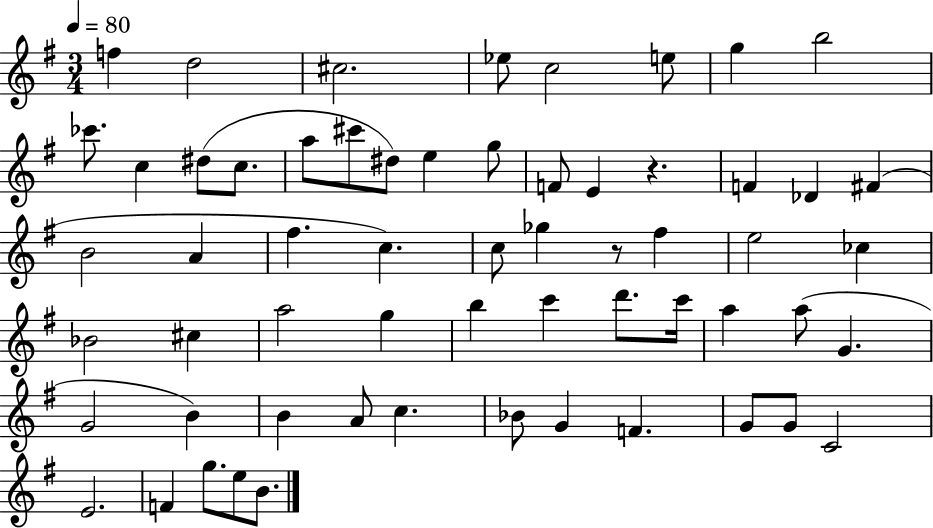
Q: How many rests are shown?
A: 2